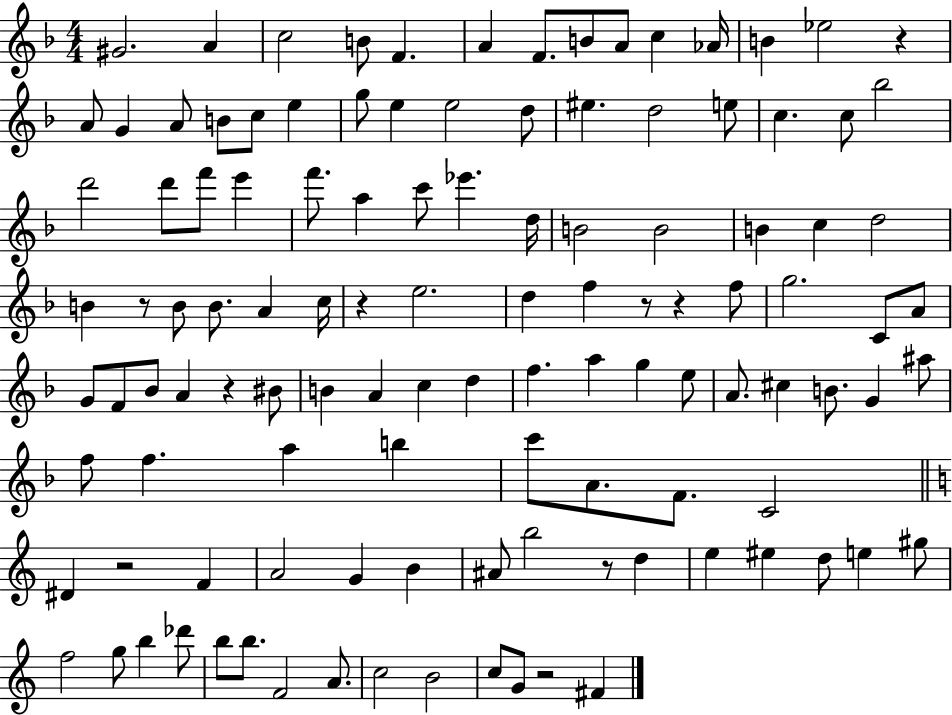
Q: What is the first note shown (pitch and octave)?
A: G#4